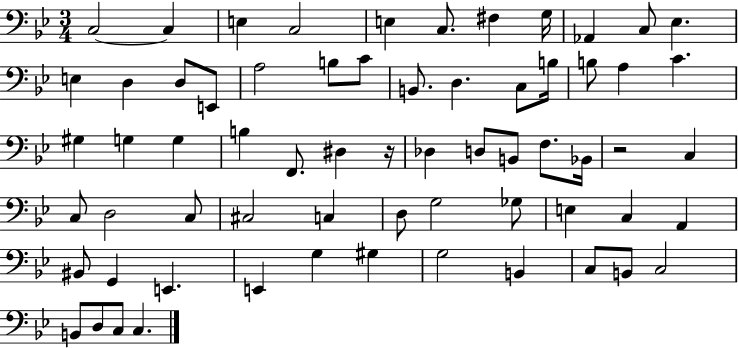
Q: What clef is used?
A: bass